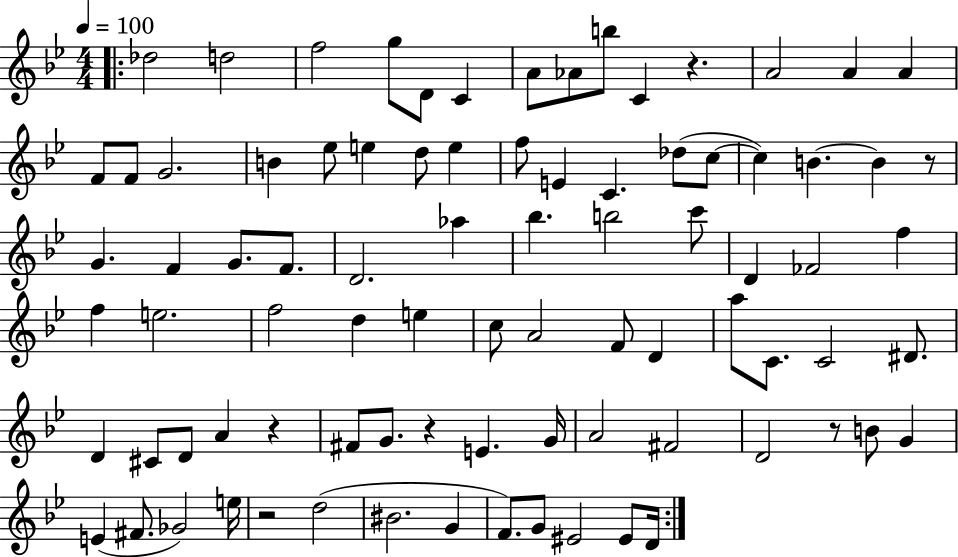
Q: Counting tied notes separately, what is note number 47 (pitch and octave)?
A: C5